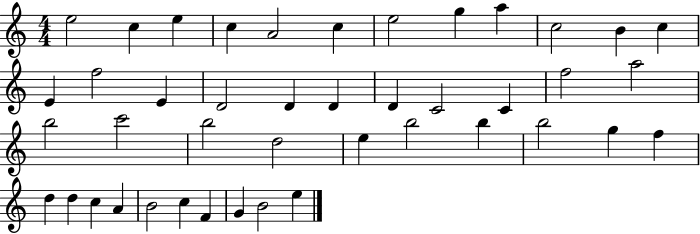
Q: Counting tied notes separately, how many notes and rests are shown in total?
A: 43